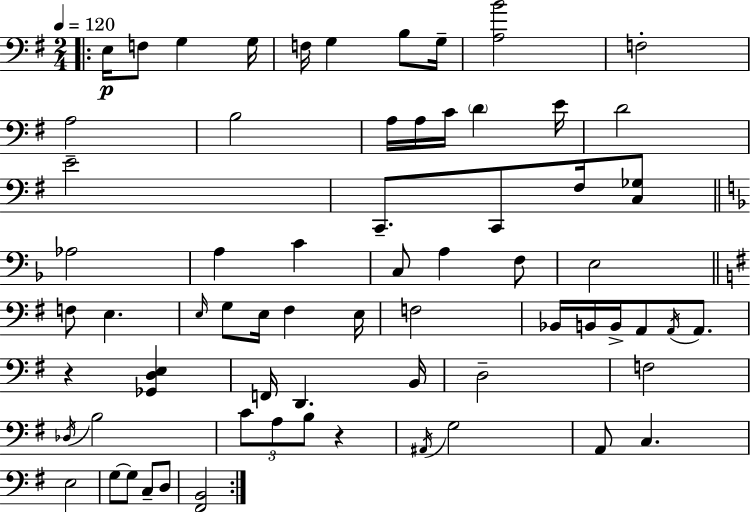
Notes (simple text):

E3/s F3/e G3/q G3/s F3/s G3/q B3/e G3/s [A3,B4]/h F3/h A3/h B3/h A3/s A3/s C4/s D4/q E4/s D4/h E4/h C2/e. C2/e F#3/s [C3,Gb3]/e Ab3/h A3/q C4/q C3/e A3/q F3/e E3/h F3/e E3/q. {E3/s} G3/e E3/s F#3/q E3/s F3/h Bb2/s B2/s B2/s A2/e {A2/s} A2/e. R/q [Gb2,D3,E3]/q F2/s D2/q. B2/s D3/h F3/h {Db3/s} B3/h 3(C4/e A3/e B3/e) R/q {A#2/s} G3/h A2/e C3/q. E3/h G3/e G3/e C3/e D3/e [F#2,B2]/h